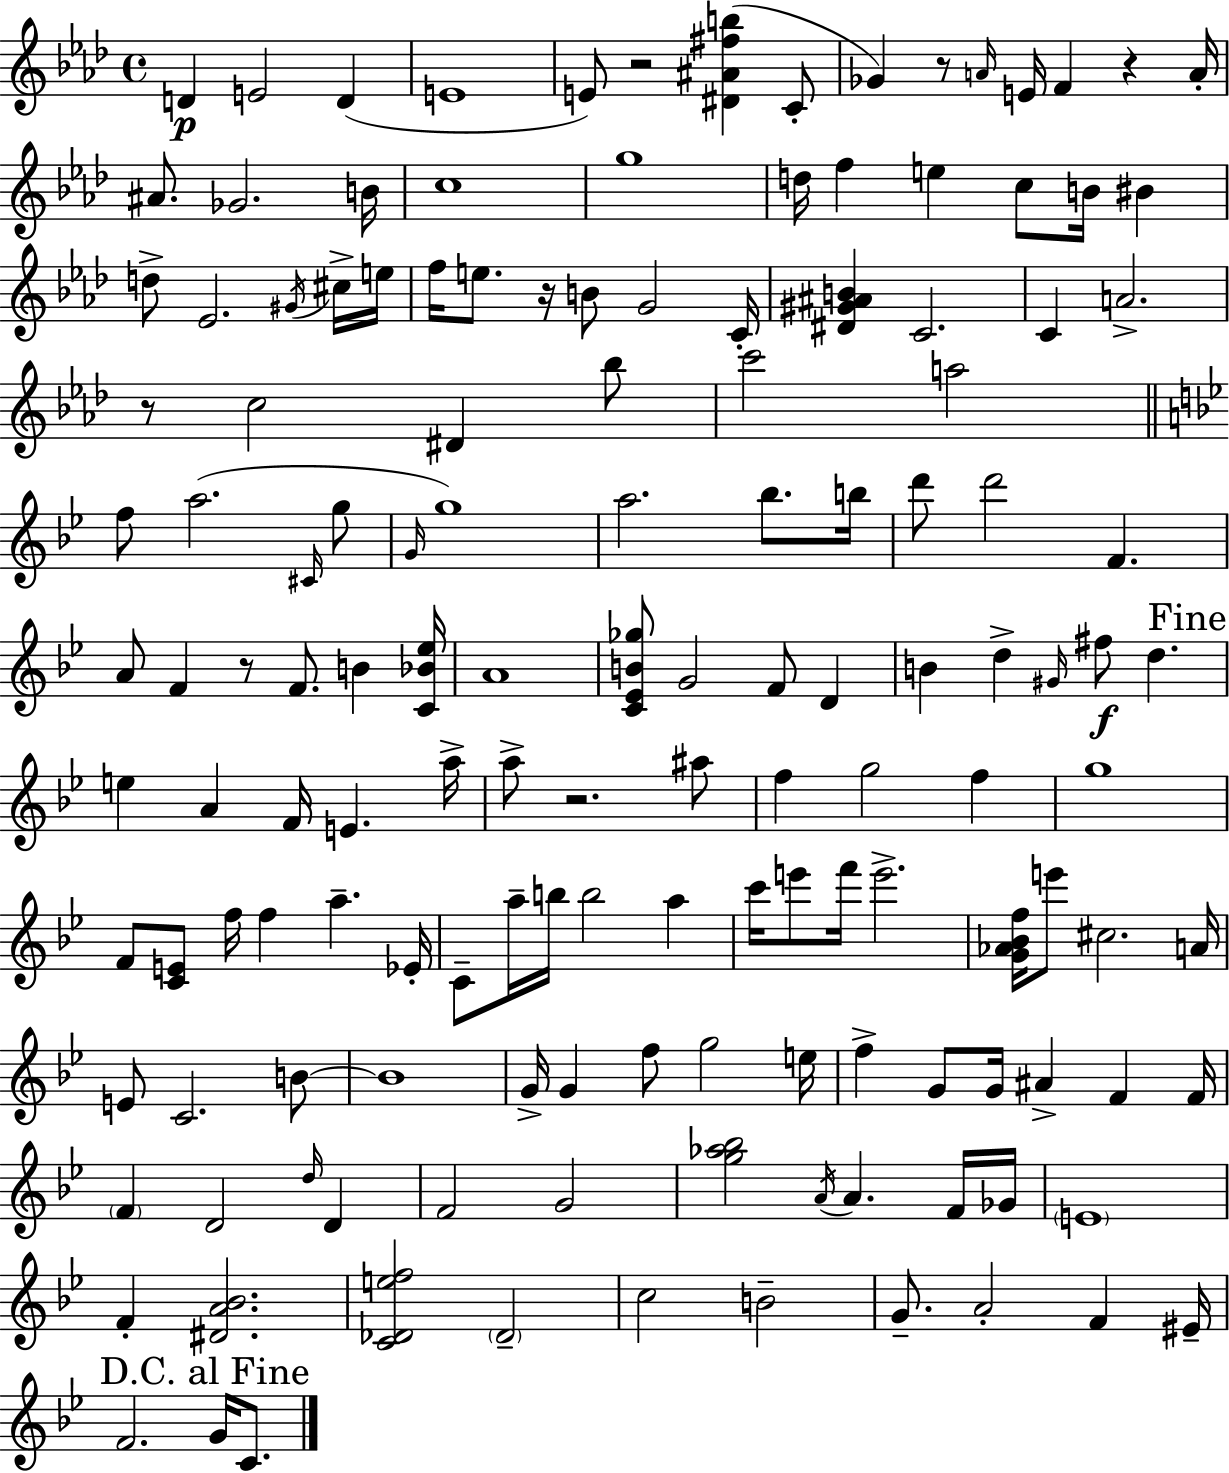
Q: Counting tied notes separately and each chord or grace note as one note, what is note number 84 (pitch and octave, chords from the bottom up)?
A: F5